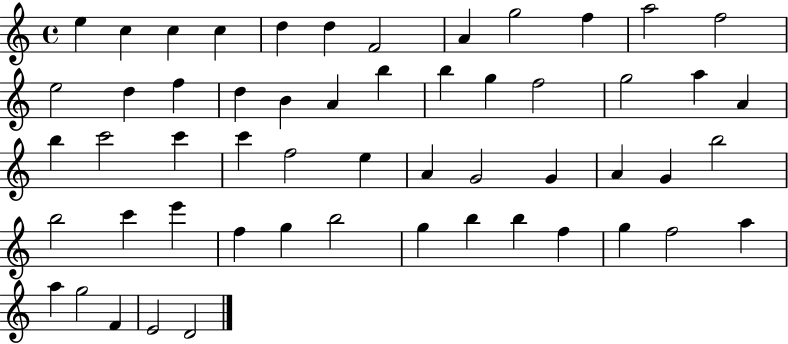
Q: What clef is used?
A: treble